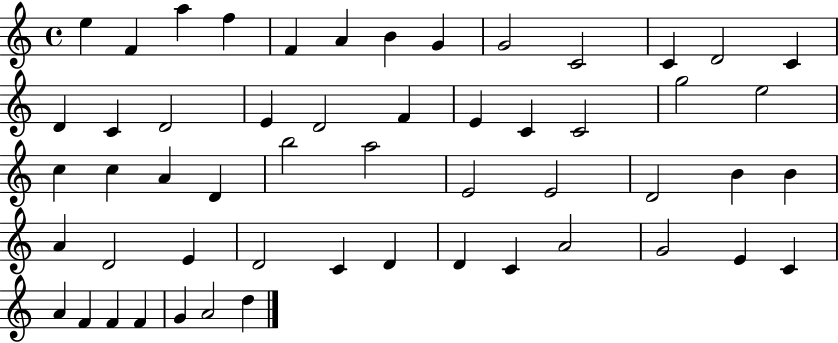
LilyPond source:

{
  \clef treble
  \time 4/4
  \defaultTimeSignature
  \key c \major
  e''4 f'4 a''4 f''4 | f'4 a'4 b'4 g'4 | g'2 c'2 | c'4 d'2 c'4 | \break d'4 c'4 d'2 | e'4 d'2 f'4 | e'4 c'4 c'2 | g''2 e''2 | \break c''4 c''4 a'4 d'4 | b''2 a''2 | e'2 e'2 | d'2 b'4 b'4 | \break a'4 d'2 e'4 | d'2 c'4 d'4 | d'4 c'4 a'2 | g'2 e'4 c'4 | \break a'4 f'4 f'4 f'4 | g'4 a'2 d''4 | \bar "|."
}